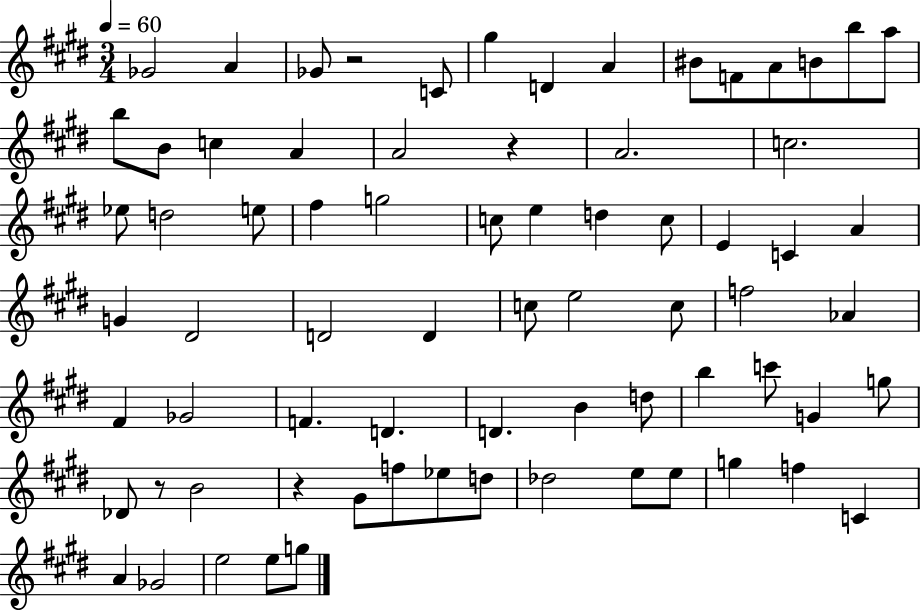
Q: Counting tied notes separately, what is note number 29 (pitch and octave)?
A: C5